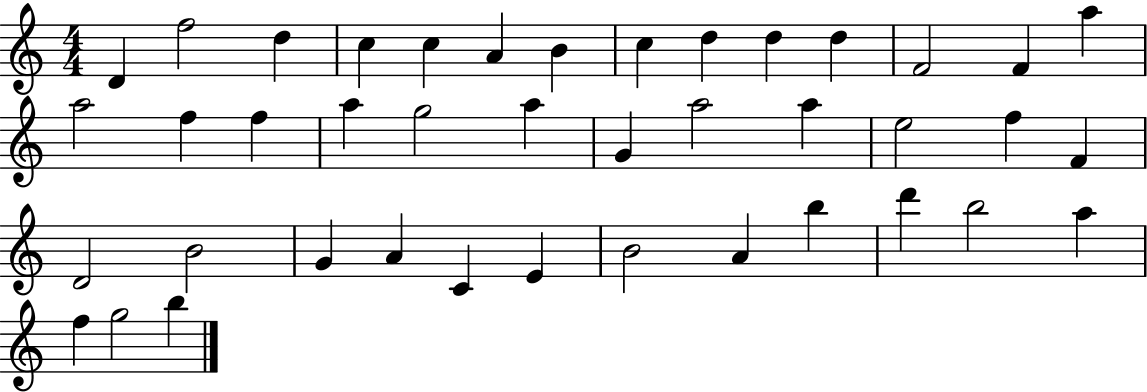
{
  \clef treble
  \numericTimeSignature
  \time 4/4
  \key c \major
  d'4 f''2 d''4 | c''4 c''4 a'4 b'4 | c''4 d''4 d''4 d''4 | f'2 f'4 a''4 | \break a''2 f''4 f''4 | a''4 g''2 a''4 | g'4 a''2 a''4 | e''2 f''4 f'4 | \break d'2 b'2 | g'4 a'4 c'4 e'4 | b'2 a'4 b''4 | d'''4 b''2 a''4 | \break f''4 g''2 b''4 | \bar "|."
}